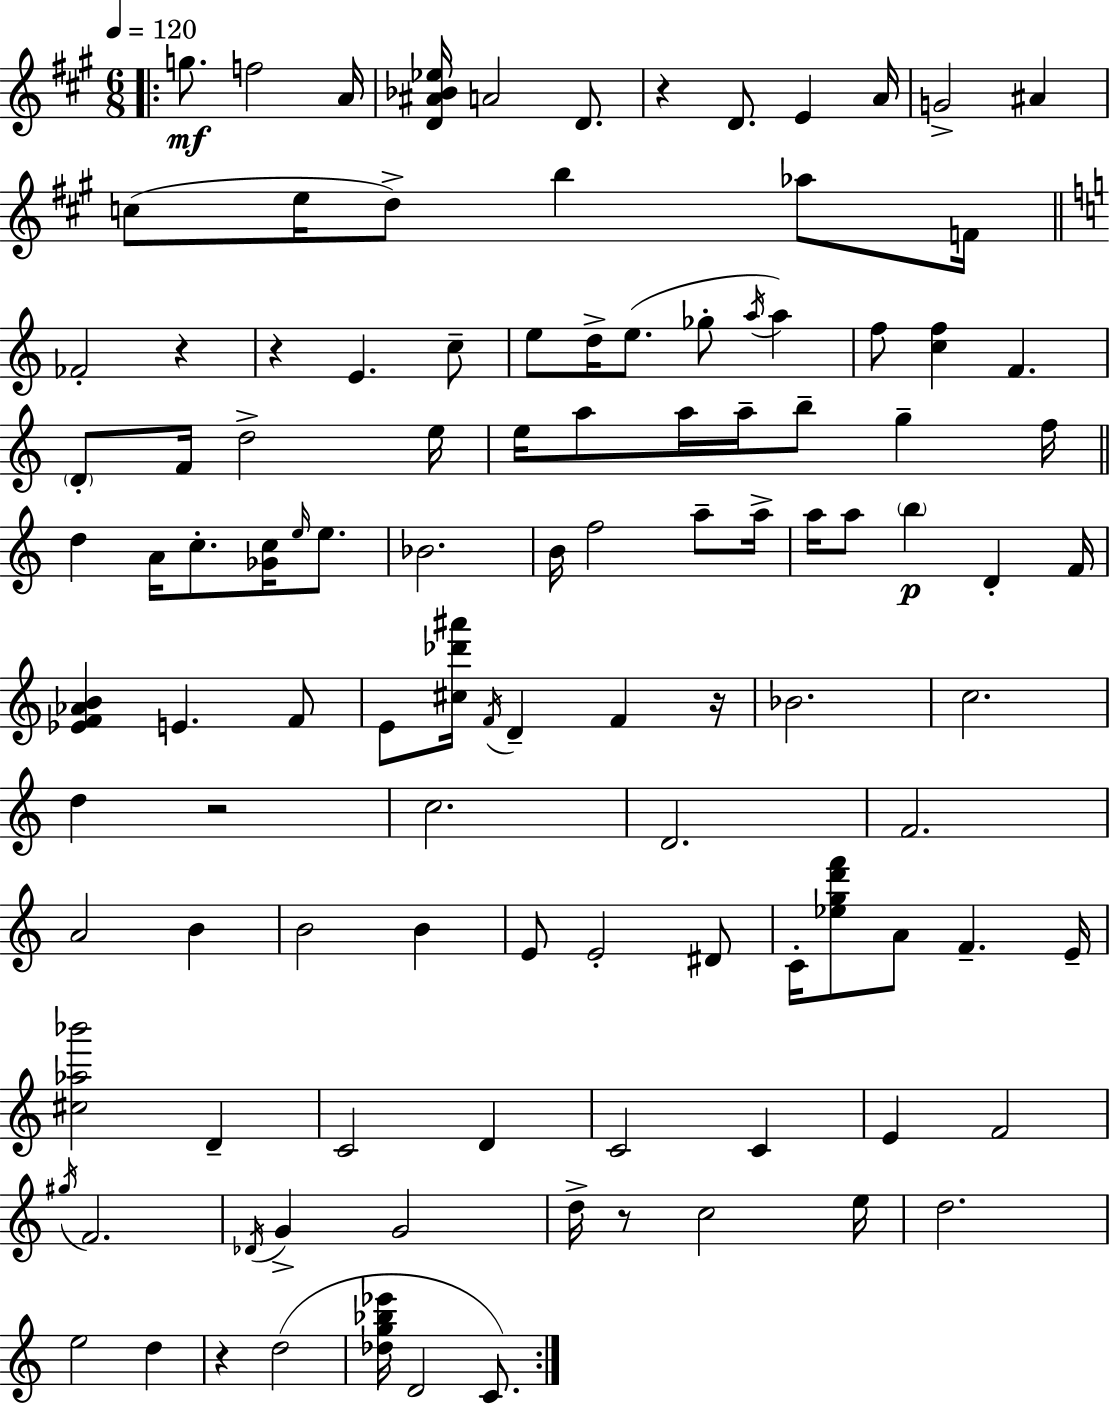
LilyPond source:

{
  \clef treble
  \numericTimeSignature
  \time 6/8
  \key a \major
  \tempo 4 = 120
  \repeat volta 2 { \bar ".|:" g''8.\mf f''2 a'16 | <d' ais' bes' ees''>16 a'2 d'8. | r4 d'8. e'4 a'16 | g'2-> ais'4 | \break c''8( e''16 d''8->) b''4 aes''8 f'16 | \bar "||" \break \key c \major fes'2-. r4 | r4 e'4. c''8-- | e''8 d''16-> e''8.( ges''8-. \acciaccatura { a''16 } a''4) | f''8 <c'' f''>4 f'4. | \break \parenthesize d'8-. f'16 d''2-> e''16 | e''16 a''8 a''16 a''16-- b''8-- g''4-- f''16 | \bar "||" \break \key a \minor d''4 a'16 c''8.-. <ges' c''>16 \grace { e''16 } e''8. | bes'2. | b'16 f''2 a''8-- a''16-> | a''16 a''8 \parenthesize b''4\p d'4-. f'16 | \break <ees' f' aes' b'>4 e'4. f'8 | e'8 <cis'' des''' ais'''>16 \acciaccatura { f'16 } d'4-- f'4 r16 | bes'2. | c''2. | \break d''4 r2 | c''2. | d'2. | f'2. | \break a'2 b'4 | b'2 b'4 | e'8 e'2-. dis'8 | c'16-. <ees'' g'' d''' f'''>8 a'8 f'4.-- e'16-- | \break <cis'' aes'' bes'''>2 d'4-- | c'2 d'4 | c'2 c'4 | e'4 f'2 | \break \acciaccatura { gis''16 } f'2. | \acciaccatura { des'16 } g'4-> g'2 | d''16-> r8 c''2 e''16 | d''2. | \break e''2 d''4 | r4 d''2( | <des'' g'' bes'' ees'''>16 d'2 c'8.) | }
}